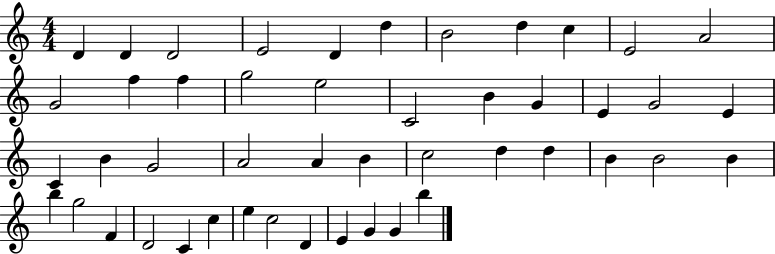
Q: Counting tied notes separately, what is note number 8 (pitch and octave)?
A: D5